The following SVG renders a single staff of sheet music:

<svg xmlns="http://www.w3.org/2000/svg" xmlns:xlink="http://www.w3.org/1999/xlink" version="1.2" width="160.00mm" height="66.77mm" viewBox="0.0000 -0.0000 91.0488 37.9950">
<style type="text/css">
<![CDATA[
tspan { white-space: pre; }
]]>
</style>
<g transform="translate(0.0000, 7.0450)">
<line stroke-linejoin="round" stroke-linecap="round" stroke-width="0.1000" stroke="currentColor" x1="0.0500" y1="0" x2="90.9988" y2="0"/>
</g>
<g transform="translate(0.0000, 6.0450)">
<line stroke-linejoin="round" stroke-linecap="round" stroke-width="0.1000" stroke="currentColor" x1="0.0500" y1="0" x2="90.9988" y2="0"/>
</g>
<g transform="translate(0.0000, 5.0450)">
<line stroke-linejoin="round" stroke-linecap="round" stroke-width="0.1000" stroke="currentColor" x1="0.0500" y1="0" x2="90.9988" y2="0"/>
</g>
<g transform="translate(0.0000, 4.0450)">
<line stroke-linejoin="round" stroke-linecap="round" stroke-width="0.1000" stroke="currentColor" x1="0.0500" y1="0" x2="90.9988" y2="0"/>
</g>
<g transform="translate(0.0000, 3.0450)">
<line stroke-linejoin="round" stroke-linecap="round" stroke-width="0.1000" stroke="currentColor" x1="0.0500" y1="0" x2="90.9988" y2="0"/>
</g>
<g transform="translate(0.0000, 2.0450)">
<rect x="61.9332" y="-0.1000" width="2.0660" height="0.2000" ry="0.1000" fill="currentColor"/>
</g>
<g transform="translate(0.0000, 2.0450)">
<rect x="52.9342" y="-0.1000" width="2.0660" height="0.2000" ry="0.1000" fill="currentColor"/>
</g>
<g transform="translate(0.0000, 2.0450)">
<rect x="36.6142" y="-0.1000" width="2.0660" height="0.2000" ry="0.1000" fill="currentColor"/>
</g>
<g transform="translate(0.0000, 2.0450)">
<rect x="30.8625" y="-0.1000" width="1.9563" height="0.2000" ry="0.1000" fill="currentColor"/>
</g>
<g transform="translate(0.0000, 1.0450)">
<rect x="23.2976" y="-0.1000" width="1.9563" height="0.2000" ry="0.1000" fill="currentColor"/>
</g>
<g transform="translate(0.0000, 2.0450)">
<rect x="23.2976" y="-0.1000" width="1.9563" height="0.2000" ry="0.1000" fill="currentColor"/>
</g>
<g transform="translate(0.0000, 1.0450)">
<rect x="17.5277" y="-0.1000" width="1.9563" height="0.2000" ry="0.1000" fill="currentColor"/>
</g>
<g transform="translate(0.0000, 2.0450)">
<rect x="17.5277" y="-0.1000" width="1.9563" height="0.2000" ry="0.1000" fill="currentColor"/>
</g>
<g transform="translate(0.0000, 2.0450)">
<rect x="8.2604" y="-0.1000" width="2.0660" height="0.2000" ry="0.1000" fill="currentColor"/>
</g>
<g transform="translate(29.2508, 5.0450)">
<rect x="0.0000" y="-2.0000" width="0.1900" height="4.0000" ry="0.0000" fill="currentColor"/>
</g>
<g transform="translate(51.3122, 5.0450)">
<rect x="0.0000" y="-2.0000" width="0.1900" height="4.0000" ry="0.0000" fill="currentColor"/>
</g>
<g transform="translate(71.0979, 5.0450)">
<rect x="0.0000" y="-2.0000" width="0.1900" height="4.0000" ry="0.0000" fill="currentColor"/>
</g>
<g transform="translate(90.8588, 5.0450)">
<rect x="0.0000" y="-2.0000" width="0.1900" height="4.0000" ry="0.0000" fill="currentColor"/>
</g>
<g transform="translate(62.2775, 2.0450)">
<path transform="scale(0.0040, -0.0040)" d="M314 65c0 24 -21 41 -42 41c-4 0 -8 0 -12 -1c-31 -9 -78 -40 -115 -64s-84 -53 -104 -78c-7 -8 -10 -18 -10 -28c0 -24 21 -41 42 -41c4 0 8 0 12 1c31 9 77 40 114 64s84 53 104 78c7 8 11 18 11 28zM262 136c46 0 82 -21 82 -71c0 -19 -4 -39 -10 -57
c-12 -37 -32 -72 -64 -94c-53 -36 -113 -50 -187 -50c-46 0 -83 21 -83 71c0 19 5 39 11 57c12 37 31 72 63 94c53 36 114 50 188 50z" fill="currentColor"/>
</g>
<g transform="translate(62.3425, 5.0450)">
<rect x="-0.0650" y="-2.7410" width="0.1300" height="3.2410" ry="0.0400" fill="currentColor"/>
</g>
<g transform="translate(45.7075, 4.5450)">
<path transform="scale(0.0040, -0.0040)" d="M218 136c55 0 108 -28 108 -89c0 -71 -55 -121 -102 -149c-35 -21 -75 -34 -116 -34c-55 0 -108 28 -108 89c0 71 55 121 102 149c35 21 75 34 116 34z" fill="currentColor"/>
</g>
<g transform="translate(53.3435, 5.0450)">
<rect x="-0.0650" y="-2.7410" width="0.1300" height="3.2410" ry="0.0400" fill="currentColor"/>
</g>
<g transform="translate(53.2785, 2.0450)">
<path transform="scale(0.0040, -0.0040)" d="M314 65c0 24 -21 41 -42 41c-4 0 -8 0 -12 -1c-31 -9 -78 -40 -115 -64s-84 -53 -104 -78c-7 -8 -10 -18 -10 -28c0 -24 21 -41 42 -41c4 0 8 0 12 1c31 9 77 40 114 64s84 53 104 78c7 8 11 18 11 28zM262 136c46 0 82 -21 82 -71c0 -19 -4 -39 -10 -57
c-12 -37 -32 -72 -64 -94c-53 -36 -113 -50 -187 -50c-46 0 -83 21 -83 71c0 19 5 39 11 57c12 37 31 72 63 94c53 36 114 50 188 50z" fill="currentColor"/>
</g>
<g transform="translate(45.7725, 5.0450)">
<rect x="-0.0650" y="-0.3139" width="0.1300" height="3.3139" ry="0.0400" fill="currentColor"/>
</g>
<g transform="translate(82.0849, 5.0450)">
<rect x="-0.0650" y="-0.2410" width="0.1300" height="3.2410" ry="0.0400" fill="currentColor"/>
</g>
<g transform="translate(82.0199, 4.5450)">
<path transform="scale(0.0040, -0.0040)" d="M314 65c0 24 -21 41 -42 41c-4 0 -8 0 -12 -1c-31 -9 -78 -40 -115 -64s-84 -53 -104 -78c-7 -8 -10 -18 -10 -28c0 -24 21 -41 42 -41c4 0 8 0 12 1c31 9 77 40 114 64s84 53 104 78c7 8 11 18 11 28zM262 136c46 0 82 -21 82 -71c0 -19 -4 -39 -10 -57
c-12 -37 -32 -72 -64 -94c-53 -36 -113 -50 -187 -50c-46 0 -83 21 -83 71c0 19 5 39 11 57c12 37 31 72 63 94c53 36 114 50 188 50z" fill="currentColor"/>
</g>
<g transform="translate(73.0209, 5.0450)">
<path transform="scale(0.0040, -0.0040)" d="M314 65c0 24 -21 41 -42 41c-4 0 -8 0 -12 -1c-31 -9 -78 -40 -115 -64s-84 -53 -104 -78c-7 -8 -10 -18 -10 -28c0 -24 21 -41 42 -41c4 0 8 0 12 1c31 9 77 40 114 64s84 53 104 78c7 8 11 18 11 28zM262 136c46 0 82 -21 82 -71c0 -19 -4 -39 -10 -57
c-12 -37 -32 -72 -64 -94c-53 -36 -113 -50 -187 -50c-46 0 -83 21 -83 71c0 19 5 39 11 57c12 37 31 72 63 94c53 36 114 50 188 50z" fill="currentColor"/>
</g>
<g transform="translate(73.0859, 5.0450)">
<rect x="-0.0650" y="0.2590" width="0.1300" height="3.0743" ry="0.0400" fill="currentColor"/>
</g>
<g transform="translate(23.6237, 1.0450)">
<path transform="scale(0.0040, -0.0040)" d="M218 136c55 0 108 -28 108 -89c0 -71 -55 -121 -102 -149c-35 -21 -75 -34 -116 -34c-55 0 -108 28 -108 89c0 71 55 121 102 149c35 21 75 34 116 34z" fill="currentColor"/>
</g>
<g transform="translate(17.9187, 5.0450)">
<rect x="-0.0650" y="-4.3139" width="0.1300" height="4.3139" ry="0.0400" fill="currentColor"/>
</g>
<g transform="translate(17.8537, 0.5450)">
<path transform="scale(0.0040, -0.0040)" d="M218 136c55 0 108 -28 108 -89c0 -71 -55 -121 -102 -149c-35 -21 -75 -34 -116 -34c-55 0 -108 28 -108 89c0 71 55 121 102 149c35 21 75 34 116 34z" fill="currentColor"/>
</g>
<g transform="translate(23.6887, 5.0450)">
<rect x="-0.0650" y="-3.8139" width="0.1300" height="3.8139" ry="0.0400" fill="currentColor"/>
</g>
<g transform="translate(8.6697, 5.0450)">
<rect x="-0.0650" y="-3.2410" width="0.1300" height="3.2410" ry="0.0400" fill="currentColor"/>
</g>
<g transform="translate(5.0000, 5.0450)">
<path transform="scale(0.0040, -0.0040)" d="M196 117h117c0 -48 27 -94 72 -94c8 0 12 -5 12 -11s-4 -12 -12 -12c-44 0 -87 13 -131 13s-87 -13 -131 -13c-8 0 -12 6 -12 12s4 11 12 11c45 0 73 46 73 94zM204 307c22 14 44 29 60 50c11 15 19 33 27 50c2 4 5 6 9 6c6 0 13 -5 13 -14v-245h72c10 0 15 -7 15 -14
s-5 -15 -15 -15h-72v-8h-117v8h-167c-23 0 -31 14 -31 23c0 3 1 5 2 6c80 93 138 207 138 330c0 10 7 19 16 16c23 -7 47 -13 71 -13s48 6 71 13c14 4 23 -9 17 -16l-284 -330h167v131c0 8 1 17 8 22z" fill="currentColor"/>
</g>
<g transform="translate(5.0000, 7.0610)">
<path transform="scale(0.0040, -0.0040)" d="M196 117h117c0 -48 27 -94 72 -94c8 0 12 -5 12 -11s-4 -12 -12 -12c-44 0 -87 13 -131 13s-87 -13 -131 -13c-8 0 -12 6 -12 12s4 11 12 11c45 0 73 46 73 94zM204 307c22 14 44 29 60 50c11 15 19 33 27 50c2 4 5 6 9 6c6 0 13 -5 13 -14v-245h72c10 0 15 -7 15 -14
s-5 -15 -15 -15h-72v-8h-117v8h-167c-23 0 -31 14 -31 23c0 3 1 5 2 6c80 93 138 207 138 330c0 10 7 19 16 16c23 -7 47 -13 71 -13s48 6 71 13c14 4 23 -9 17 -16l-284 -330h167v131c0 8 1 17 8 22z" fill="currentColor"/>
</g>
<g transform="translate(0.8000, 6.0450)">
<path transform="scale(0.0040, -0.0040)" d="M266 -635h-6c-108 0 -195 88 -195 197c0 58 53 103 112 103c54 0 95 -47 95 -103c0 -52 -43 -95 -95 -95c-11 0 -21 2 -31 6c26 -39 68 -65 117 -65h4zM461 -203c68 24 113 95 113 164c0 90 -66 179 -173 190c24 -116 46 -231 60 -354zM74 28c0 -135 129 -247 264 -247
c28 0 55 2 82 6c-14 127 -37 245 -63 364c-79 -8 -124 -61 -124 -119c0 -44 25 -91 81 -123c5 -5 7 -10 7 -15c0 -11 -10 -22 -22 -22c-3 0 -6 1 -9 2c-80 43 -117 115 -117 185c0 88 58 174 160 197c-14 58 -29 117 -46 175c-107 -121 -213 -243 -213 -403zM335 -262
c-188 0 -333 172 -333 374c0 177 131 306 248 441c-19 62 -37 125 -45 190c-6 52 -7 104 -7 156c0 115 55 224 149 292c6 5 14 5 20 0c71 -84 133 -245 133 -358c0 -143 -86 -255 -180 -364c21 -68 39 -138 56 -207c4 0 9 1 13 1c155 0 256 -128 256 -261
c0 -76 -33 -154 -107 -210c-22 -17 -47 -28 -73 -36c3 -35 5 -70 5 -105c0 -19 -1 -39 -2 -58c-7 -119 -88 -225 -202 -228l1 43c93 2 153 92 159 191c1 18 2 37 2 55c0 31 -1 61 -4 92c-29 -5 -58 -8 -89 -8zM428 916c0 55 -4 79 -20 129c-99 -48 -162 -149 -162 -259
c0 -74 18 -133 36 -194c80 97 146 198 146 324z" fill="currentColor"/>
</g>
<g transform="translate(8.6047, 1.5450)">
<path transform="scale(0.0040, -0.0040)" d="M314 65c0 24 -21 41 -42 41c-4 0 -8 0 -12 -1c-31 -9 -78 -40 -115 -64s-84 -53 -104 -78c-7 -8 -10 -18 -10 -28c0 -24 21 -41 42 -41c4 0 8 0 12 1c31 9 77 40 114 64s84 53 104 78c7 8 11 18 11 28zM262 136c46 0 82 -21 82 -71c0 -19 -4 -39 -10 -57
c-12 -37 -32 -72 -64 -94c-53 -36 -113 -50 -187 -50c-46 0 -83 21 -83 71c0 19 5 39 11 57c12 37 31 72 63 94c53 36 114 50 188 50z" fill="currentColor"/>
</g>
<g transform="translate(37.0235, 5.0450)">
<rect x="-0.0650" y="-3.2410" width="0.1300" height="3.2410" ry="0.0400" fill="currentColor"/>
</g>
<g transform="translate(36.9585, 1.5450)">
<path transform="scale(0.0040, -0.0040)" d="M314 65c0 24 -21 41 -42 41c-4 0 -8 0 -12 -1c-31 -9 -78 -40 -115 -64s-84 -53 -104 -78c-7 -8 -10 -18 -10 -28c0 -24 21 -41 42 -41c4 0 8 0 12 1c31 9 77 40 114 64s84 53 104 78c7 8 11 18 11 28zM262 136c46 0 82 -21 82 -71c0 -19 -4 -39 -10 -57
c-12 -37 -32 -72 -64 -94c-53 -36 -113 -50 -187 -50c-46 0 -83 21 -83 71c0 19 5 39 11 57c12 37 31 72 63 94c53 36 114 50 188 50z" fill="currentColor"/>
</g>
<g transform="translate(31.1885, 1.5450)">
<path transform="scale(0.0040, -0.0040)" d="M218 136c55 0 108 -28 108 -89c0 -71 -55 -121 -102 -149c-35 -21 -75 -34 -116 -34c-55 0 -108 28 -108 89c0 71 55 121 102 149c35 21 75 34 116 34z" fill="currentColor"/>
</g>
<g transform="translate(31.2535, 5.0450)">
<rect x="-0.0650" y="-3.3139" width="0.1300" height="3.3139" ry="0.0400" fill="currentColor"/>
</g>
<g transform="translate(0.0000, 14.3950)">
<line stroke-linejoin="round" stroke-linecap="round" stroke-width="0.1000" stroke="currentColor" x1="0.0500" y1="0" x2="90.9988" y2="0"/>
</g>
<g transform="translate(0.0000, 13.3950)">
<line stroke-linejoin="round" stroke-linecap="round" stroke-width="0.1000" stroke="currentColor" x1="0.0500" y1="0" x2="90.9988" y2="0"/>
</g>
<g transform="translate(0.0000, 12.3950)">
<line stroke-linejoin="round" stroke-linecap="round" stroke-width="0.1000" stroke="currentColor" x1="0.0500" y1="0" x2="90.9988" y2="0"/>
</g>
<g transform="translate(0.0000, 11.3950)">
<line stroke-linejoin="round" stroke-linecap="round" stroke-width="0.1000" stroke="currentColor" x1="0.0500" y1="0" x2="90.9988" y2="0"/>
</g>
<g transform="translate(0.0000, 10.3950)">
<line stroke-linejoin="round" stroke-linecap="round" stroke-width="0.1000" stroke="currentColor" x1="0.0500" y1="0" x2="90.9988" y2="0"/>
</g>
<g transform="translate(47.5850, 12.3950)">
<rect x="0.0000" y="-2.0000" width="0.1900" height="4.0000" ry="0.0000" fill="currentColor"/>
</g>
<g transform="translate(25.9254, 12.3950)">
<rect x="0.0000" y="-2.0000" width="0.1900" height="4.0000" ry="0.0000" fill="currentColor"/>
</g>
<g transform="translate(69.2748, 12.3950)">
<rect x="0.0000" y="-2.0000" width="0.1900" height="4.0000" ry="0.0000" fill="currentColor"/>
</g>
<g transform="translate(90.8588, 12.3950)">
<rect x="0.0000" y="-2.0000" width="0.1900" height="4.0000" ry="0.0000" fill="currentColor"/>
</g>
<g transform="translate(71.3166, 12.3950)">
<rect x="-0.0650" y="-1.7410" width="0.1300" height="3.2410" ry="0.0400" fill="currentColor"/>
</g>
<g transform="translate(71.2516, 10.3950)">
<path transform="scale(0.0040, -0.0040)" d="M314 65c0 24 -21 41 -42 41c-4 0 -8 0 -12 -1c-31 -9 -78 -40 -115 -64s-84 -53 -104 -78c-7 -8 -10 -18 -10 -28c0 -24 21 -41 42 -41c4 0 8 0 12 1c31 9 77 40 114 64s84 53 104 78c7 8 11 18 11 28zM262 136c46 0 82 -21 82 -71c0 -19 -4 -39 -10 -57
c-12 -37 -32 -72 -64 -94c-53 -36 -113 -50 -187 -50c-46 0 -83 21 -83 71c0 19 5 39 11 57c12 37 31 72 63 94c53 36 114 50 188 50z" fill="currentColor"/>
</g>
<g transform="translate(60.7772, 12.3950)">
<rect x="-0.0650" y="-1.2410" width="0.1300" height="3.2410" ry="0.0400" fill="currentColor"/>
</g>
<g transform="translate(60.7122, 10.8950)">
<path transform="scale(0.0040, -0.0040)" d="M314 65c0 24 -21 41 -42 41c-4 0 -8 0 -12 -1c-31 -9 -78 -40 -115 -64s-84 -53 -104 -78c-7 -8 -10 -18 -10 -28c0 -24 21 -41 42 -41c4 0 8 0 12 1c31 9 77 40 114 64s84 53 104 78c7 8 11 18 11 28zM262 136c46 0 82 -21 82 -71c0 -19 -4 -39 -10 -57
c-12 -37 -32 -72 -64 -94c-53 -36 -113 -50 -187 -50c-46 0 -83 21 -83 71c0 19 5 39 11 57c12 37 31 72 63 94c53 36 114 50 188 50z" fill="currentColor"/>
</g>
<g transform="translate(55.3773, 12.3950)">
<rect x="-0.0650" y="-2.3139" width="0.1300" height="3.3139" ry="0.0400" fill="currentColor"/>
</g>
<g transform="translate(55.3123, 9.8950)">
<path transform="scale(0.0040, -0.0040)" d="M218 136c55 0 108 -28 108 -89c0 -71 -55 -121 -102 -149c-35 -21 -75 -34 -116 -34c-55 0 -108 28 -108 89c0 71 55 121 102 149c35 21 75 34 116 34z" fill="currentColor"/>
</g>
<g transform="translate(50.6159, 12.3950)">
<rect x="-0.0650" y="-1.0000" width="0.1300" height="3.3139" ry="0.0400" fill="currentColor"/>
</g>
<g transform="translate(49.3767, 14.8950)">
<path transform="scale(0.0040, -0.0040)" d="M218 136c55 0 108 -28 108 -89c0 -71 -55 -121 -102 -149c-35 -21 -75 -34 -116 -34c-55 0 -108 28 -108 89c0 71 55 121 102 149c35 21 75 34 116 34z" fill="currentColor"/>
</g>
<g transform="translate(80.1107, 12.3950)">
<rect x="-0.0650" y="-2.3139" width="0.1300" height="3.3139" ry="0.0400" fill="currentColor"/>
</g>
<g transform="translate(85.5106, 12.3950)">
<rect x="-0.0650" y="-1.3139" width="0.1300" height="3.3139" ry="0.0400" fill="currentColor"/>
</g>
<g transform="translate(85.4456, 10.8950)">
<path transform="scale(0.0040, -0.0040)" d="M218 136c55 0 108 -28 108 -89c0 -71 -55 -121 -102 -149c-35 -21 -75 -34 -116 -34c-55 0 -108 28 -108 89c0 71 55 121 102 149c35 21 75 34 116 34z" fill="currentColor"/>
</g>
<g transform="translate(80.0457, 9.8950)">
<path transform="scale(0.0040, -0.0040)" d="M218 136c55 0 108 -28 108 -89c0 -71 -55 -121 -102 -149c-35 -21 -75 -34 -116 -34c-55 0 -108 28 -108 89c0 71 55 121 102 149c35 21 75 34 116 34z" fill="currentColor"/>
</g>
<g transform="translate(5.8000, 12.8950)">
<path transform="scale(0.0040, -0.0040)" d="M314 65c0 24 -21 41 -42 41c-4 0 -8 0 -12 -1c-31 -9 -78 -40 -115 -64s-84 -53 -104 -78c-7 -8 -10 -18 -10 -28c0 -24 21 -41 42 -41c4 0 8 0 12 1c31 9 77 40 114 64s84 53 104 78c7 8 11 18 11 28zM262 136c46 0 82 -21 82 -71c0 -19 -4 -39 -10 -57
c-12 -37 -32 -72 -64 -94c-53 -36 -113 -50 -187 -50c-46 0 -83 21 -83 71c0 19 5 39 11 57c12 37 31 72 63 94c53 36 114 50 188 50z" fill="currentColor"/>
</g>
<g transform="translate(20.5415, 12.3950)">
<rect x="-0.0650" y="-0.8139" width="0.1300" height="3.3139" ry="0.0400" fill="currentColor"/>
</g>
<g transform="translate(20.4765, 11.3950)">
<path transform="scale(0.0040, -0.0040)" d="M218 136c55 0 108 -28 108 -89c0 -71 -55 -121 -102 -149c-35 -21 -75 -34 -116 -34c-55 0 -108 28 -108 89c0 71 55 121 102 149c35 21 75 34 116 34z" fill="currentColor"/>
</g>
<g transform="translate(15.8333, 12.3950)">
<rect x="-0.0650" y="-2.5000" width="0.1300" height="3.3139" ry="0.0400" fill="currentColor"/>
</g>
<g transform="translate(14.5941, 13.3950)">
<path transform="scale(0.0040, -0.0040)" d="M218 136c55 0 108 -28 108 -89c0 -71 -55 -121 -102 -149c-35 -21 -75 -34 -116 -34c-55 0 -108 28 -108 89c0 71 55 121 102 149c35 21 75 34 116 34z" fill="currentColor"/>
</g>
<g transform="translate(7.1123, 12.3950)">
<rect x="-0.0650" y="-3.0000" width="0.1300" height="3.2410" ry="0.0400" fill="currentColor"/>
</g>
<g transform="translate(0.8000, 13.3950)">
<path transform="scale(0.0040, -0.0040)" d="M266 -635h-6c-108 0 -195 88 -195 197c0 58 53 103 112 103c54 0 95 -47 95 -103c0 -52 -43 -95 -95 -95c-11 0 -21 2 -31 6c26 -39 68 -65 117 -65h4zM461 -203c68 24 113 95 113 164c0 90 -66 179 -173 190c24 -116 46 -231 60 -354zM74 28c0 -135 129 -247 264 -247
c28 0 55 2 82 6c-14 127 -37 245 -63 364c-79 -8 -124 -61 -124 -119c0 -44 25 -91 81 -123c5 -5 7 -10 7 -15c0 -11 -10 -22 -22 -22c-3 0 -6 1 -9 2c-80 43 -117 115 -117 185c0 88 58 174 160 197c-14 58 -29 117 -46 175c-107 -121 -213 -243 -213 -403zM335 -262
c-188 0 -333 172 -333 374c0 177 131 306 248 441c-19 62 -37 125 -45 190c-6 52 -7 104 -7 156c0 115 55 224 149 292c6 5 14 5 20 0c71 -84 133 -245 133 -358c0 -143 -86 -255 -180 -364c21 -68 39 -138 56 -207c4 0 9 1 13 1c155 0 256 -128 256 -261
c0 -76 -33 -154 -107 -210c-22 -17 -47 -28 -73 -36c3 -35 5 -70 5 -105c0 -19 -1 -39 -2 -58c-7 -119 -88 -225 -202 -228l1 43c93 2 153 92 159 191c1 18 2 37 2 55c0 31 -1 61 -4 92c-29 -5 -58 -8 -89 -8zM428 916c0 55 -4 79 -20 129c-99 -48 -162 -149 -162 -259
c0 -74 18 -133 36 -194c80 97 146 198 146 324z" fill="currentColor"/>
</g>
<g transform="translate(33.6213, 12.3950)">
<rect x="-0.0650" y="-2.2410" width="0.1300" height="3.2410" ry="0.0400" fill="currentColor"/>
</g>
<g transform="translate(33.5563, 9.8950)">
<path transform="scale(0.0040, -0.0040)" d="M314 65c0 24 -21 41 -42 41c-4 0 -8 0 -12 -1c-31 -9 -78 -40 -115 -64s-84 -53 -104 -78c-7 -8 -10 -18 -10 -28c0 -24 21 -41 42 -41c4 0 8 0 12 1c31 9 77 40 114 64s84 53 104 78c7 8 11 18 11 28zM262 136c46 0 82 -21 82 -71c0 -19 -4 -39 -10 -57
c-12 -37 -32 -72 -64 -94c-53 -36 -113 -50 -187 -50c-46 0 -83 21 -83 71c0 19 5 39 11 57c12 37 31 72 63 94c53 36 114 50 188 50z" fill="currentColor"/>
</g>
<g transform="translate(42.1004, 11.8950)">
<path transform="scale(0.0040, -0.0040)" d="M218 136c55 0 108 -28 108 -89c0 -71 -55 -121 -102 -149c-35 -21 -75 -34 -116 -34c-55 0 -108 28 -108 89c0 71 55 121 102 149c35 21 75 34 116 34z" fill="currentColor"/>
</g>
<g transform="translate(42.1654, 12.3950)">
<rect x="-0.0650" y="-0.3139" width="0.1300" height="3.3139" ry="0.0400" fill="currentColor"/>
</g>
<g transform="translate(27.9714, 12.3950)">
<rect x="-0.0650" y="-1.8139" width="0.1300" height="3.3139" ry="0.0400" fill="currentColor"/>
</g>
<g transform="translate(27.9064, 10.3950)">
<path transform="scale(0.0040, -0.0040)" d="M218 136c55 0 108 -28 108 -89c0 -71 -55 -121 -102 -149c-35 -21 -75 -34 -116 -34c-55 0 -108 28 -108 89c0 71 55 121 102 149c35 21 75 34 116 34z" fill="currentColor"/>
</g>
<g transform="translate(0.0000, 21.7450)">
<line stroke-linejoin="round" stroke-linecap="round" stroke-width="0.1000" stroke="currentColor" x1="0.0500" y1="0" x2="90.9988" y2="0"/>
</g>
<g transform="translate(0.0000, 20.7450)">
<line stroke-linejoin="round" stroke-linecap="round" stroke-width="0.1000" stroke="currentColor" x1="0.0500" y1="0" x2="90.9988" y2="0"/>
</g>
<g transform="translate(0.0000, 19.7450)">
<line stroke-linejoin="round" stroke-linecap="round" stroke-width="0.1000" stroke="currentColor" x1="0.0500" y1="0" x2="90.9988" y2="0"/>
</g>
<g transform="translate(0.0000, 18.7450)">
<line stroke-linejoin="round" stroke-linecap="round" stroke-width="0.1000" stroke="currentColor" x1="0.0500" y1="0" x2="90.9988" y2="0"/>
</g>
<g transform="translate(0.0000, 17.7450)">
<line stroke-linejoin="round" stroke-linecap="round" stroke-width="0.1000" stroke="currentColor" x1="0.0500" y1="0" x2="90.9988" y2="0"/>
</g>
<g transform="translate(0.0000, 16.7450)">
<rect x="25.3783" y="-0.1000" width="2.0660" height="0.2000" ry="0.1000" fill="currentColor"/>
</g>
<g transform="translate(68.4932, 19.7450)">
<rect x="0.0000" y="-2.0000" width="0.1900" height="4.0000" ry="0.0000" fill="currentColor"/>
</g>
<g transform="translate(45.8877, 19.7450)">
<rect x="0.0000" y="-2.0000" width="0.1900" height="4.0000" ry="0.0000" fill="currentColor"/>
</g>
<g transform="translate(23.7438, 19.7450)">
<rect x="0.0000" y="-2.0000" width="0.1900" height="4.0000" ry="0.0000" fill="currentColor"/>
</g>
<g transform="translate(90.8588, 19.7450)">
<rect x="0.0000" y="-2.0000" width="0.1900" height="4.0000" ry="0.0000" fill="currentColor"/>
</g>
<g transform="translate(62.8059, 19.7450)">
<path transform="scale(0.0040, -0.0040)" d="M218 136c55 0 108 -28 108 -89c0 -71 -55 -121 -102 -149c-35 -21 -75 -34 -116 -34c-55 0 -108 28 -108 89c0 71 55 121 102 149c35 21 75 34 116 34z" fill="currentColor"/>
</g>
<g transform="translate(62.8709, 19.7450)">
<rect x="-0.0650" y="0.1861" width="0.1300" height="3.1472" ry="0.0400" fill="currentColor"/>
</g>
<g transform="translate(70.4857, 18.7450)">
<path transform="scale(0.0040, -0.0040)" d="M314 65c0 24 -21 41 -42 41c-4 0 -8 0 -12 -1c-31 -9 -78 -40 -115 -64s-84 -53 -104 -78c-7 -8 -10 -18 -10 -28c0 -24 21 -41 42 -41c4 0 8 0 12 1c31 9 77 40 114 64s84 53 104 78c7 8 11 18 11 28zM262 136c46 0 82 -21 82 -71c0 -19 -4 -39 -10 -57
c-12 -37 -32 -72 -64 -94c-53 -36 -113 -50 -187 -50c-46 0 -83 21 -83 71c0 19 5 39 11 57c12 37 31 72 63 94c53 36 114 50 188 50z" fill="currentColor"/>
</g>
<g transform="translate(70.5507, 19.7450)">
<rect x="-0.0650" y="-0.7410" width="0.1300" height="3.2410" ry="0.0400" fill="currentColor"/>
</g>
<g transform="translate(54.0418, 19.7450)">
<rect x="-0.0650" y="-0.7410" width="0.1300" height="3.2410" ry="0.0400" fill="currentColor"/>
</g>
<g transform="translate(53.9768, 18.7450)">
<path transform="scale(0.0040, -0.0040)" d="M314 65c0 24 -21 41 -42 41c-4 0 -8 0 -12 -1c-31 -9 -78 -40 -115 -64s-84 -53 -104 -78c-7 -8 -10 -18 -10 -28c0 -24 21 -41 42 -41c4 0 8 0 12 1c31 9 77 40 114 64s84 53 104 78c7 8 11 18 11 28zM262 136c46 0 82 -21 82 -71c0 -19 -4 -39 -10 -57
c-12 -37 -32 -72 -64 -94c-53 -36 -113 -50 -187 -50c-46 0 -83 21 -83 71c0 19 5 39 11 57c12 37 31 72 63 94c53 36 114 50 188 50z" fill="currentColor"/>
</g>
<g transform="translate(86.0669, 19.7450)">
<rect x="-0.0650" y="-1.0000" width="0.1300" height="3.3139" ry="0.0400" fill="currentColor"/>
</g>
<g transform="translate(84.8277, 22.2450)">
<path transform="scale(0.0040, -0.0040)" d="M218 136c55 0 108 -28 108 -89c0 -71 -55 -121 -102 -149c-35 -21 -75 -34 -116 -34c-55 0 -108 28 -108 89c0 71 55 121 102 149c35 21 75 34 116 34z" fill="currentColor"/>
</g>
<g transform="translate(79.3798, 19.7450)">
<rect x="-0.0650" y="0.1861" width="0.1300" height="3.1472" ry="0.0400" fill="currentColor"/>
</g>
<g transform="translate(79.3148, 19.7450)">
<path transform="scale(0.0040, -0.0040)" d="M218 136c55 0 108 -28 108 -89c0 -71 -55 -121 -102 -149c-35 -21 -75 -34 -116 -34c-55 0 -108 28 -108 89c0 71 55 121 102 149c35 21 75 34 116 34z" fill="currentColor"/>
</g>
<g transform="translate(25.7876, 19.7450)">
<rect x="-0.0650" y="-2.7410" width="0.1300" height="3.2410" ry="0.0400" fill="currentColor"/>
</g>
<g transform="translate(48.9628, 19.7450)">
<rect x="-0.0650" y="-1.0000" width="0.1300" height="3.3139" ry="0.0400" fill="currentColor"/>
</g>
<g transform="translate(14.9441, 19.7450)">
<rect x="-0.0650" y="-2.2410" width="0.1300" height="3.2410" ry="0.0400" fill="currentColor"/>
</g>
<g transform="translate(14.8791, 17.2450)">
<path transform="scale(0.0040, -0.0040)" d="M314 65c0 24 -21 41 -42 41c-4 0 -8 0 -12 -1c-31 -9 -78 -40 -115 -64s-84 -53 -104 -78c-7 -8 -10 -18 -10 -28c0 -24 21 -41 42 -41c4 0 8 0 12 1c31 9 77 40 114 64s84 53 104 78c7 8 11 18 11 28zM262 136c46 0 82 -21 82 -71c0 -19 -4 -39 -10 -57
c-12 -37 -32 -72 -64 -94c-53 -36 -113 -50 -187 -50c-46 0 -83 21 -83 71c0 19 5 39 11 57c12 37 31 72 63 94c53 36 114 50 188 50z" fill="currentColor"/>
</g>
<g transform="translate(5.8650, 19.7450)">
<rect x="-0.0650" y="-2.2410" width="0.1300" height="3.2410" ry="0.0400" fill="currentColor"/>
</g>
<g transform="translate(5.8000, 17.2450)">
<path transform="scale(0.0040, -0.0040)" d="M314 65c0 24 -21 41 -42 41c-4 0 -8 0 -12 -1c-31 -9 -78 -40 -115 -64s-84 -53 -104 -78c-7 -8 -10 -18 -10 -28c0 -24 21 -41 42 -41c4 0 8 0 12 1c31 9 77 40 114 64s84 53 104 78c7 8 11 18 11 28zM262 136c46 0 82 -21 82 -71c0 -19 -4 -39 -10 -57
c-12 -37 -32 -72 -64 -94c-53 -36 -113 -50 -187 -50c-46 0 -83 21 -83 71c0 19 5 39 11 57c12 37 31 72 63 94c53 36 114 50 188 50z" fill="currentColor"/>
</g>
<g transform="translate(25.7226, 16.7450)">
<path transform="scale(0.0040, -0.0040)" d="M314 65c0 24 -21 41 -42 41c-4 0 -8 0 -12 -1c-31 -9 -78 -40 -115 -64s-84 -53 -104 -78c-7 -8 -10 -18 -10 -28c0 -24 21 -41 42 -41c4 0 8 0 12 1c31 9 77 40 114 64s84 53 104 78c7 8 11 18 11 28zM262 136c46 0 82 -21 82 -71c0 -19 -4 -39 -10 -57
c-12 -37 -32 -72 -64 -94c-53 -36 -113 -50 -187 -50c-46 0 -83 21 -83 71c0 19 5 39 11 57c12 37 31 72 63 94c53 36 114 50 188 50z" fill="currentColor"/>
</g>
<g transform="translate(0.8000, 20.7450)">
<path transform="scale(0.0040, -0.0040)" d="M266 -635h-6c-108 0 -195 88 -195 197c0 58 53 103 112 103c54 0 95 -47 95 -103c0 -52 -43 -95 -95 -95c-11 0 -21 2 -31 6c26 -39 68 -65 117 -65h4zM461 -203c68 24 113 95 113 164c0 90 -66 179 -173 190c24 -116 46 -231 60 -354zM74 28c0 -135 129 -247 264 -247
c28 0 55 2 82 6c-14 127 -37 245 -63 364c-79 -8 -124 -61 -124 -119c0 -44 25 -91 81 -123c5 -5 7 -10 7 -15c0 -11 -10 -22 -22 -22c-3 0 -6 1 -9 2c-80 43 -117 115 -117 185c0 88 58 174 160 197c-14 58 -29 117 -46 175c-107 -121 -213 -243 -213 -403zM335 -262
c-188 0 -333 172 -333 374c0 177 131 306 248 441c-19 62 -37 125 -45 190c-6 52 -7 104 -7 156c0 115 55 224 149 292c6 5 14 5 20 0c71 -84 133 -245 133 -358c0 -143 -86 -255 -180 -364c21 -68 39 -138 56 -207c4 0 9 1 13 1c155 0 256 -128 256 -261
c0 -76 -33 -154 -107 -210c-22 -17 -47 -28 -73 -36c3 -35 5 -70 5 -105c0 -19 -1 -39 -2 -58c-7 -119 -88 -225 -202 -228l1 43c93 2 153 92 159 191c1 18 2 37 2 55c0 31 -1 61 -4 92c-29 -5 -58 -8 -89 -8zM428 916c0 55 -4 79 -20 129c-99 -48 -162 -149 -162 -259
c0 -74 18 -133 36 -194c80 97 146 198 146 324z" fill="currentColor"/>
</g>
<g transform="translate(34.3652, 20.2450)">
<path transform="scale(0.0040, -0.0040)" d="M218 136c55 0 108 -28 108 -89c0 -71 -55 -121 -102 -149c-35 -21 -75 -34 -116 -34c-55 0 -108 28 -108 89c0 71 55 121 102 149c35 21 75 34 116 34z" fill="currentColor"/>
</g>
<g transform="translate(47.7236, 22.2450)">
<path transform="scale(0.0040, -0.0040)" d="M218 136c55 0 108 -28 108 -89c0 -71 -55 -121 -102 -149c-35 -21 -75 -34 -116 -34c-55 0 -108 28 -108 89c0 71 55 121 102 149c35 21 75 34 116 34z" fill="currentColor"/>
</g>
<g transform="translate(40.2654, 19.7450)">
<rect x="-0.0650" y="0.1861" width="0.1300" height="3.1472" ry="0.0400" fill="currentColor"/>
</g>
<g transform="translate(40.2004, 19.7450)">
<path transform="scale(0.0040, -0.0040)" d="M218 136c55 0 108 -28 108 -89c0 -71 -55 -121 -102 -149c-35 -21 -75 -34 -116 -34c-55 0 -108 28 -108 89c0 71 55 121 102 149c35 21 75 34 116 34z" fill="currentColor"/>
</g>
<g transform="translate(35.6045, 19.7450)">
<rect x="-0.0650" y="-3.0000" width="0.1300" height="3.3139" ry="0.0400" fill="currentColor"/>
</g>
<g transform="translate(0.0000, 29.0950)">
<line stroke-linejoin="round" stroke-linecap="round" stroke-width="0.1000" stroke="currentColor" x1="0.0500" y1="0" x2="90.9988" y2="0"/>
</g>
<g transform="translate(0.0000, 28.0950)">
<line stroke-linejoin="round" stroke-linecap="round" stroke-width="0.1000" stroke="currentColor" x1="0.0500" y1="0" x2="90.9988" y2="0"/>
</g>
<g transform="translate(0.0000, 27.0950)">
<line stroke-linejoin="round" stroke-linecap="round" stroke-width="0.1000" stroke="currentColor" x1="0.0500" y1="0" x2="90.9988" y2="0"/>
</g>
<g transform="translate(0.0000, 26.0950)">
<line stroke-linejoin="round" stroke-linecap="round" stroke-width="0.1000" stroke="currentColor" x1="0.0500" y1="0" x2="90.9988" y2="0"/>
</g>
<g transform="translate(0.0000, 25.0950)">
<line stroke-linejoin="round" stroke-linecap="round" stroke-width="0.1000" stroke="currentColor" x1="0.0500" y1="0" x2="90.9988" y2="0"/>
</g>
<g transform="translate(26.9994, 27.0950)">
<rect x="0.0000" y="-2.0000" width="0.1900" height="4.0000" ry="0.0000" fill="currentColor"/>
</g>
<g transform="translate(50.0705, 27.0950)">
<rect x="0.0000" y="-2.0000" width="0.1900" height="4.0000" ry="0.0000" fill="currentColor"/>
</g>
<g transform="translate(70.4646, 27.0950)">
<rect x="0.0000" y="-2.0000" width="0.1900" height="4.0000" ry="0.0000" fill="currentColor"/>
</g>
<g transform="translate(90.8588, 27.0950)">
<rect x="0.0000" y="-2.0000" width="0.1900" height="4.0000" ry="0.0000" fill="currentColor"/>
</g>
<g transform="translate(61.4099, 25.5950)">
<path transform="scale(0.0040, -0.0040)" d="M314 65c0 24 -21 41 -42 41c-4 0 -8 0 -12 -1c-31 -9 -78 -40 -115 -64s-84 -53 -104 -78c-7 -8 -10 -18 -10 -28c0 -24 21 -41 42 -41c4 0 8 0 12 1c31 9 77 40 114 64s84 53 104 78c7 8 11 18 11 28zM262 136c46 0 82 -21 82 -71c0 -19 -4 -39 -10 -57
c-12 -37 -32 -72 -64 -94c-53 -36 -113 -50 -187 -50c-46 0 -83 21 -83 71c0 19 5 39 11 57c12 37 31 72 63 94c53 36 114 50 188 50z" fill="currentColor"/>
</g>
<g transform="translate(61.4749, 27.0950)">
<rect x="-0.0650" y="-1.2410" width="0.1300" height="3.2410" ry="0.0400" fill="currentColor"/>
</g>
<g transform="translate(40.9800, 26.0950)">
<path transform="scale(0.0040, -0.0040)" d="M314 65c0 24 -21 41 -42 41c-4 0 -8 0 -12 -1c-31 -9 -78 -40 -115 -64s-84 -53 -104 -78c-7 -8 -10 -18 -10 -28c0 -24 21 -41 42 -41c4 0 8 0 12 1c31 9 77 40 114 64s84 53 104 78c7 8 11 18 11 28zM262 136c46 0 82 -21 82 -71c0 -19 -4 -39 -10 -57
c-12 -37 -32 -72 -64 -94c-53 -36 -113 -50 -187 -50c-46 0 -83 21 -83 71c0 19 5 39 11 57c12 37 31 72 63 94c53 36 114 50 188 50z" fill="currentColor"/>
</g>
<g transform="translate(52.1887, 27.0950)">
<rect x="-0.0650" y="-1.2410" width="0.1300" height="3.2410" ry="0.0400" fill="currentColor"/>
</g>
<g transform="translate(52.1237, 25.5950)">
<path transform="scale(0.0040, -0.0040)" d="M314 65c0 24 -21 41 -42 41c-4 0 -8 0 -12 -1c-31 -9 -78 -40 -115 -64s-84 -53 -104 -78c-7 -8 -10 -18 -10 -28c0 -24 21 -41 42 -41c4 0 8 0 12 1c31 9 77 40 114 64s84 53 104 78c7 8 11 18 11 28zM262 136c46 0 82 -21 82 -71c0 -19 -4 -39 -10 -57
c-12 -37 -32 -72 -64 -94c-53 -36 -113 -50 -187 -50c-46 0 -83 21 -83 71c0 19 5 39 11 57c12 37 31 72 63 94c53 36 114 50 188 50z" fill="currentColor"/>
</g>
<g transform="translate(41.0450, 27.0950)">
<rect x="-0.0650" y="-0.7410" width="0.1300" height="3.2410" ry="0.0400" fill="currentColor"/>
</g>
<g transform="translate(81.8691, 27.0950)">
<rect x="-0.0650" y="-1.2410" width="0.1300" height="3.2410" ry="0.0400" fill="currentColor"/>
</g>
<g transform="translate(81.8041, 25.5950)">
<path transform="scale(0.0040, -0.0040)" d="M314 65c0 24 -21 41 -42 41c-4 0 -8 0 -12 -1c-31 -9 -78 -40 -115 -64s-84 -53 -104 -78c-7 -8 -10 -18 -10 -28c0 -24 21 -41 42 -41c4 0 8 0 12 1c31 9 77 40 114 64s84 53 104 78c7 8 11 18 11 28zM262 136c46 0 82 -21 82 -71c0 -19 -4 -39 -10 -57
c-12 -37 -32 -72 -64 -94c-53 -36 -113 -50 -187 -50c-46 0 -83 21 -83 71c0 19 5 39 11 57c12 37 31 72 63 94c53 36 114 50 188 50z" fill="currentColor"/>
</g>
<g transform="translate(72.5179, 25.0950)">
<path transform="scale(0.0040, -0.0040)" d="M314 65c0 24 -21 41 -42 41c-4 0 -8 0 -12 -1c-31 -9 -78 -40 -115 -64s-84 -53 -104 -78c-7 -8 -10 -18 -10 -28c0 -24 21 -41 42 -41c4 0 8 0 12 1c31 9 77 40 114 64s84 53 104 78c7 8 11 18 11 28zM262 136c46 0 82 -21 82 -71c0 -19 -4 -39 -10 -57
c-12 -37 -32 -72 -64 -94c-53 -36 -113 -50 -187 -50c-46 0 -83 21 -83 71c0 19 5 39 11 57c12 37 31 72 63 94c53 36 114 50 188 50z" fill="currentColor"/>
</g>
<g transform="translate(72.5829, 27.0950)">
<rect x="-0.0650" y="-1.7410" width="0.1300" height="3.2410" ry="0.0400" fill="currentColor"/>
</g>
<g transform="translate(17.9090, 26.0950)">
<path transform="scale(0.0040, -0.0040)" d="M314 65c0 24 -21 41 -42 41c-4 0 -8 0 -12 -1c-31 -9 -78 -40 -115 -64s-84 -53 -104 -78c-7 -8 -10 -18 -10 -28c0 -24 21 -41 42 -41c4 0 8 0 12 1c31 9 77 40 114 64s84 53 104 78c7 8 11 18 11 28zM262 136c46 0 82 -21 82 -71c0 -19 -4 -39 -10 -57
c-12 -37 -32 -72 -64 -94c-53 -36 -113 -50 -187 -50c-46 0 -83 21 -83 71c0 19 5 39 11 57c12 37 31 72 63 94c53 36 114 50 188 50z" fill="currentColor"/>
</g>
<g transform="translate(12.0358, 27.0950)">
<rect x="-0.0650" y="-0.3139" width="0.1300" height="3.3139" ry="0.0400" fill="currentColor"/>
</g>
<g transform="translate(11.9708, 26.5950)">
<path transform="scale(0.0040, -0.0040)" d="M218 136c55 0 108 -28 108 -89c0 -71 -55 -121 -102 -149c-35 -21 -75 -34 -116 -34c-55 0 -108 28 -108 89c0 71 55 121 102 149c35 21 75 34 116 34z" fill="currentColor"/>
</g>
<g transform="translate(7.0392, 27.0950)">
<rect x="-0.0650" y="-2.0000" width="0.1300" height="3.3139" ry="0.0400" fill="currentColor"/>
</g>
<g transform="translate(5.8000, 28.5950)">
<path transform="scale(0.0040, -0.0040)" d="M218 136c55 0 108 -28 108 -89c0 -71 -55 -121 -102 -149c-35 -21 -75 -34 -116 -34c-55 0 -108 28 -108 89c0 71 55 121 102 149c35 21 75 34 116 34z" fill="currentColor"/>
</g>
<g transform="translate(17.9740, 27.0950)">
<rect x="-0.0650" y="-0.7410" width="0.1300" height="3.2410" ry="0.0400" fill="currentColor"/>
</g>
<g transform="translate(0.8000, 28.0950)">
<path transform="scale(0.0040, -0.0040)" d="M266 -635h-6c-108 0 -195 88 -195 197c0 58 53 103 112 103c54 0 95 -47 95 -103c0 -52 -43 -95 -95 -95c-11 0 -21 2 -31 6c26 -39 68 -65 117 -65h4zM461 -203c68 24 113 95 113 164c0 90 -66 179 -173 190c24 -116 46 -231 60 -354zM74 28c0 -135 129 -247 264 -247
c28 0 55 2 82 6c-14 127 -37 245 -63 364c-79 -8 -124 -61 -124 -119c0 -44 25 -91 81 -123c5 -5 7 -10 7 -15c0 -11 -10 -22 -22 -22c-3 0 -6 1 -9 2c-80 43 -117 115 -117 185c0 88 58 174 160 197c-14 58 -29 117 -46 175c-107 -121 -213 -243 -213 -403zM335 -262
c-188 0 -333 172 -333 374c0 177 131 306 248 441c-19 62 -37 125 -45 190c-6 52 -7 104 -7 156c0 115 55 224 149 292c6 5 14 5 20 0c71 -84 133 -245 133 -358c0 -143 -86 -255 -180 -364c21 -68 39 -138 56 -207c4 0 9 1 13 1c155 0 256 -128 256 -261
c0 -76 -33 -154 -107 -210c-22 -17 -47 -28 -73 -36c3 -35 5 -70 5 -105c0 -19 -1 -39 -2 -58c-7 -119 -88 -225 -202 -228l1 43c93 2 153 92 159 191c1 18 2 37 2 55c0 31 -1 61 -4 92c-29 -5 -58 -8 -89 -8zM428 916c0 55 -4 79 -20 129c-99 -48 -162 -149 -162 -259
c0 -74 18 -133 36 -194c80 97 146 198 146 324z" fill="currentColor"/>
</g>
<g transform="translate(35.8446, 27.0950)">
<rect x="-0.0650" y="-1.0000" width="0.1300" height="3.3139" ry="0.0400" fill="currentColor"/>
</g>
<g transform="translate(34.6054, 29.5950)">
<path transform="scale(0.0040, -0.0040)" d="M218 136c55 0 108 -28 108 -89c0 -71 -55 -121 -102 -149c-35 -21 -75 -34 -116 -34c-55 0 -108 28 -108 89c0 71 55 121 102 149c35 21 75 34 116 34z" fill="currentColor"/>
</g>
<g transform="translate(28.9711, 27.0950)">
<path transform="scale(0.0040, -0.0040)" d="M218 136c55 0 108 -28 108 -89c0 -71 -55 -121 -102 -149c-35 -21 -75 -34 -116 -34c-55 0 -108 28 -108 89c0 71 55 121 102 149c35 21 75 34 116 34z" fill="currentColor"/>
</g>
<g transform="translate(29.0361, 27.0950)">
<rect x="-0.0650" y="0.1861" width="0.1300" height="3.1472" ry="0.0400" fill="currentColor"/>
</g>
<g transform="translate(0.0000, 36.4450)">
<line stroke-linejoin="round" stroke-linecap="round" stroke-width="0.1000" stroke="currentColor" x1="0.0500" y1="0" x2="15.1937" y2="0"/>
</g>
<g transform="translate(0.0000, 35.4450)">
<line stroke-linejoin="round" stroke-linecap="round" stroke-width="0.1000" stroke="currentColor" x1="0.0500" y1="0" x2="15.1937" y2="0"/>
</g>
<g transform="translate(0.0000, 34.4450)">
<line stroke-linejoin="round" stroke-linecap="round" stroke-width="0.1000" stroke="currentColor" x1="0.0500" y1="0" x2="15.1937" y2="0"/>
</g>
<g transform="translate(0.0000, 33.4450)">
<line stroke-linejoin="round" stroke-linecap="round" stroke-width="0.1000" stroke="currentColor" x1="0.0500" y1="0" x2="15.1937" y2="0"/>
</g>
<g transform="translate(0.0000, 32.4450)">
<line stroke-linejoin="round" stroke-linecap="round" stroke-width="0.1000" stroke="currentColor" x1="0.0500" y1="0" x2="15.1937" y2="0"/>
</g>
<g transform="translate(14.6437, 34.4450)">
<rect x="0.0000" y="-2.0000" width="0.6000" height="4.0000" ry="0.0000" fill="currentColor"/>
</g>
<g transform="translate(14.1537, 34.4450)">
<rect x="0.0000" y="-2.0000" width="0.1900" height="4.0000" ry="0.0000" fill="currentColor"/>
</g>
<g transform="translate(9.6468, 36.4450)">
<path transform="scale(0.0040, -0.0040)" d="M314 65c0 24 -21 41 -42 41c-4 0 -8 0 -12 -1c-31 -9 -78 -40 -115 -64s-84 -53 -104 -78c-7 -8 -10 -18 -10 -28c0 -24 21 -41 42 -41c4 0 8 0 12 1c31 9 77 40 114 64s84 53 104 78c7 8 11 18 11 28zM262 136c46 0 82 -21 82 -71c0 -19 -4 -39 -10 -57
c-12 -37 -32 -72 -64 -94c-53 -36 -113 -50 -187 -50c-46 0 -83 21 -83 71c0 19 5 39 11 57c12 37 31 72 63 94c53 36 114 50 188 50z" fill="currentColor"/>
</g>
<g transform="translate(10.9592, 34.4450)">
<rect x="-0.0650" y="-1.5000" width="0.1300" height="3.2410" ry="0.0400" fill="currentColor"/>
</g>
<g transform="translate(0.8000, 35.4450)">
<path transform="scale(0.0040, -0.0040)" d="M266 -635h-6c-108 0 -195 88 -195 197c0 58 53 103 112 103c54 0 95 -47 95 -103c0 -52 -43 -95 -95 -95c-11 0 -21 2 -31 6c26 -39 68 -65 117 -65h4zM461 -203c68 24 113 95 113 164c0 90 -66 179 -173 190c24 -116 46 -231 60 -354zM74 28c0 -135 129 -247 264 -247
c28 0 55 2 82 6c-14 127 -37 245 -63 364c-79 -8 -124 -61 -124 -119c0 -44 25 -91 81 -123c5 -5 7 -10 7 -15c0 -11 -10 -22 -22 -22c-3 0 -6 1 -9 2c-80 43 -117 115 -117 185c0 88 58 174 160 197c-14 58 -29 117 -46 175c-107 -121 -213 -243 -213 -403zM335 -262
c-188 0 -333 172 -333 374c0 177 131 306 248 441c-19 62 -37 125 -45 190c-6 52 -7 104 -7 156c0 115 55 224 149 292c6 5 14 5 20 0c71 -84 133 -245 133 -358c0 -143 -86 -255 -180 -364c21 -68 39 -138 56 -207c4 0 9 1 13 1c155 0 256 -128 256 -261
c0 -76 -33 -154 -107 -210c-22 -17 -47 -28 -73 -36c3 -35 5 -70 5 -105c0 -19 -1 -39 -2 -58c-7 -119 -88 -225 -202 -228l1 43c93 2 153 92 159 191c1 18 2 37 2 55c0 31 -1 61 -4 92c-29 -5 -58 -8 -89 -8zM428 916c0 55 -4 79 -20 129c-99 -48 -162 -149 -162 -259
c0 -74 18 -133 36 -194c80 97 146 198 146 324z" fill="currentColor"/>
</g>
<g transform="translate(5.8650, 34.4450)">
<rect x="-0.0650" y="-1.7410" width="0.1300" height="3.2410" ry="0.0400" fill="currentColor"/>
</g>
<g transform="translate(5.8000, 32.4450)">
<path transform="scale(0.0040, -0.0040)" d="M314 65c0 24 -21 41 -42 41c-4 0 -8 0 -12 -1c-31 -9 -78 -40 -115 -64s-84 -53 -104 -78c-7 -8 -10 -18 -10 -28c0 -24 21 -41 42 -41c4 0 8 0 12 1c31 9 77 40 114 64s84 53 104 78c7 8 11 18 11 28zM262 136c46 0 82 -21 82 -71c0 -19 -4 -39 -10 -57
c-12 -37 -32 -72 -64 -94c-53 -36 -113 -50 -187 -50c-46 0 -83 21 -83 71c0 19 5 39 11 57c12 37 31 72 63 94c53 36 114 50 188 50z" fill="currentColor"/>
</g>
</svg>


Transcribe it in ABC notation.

X:1
T:
M:4/4
L:1/8
K:C
b4 d'2 c'2 | b2 b4 c2 | a4 a4 | B4 c4 |
A4 G2 d2 | f2 g4 c2 | D2 g2 e4 | f4 g2 e2 |
g4 g4 | a4 A2 B2 | D2 d4 B2 | d4 B2 D2 |
F2 c2 d4 | B2 D2 d4 | e4 e4 | f4 e4 |
f4 E4 |]